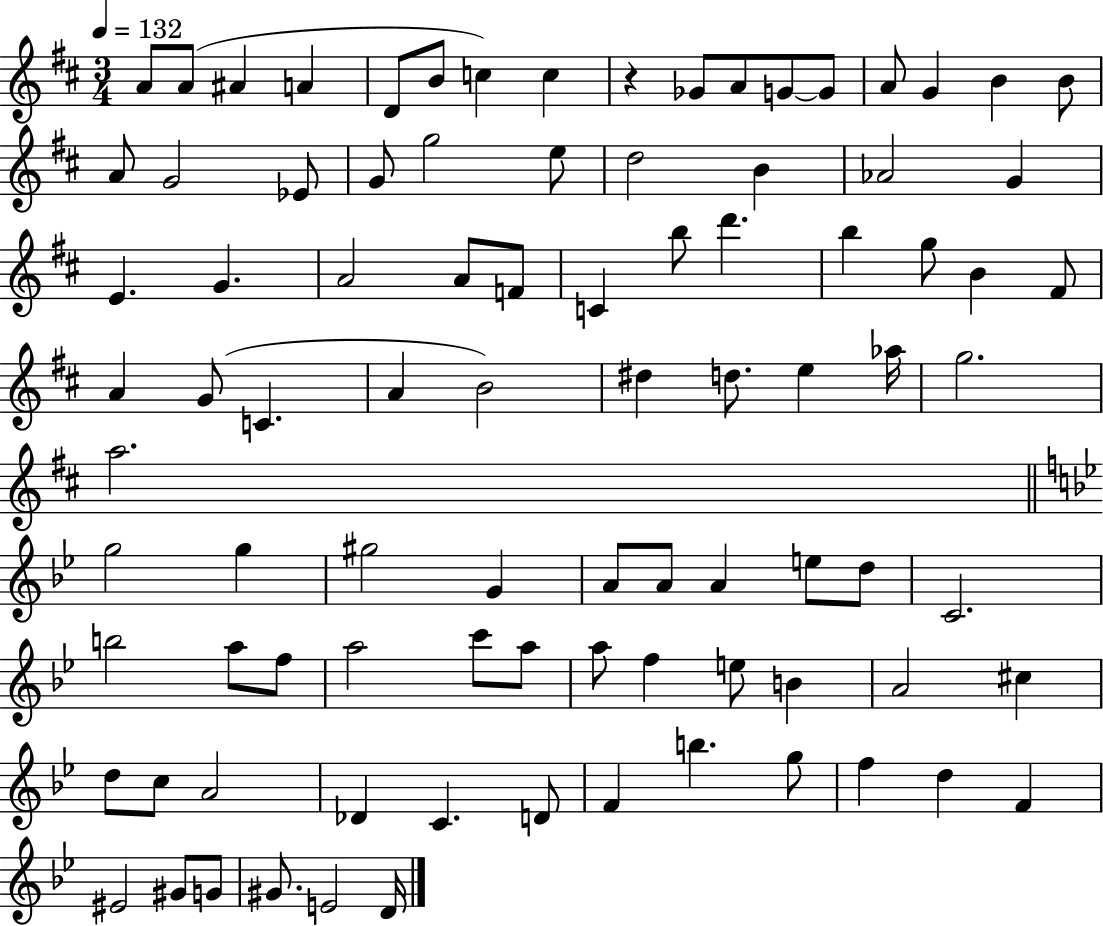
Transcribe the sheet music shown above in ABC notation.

X:1
T:
M:3/4
L:1/8
Q:1/4=132
K:D
A (A ^A2 =A2 | D B =c2) =c2 | z2 _G A =G- =G | A G2 B2 B |
A G4 _E | G g4 e | d4 B2 | _A4 G2 |
E3 G3 | A4 A =F | =C2 b d'3 | b2 g B2 F |
A2 (G =C3 | A2 B4) | ^d2 =d3/2 e2 _a/2 | g6 |
a6 ||
K:Gm
g4 g2 | ^g4 =G2 | A A A2 =e d | C6 |
=b4 a f | a4 c' a | a f2 =e =B2 | A4 ^c2 |
d c A4 | _D2 C3 =D | F2 =b3 g | f2 d2 F2 |
^E4 ^G =G | ^G3/2 =E4 D/2 |]